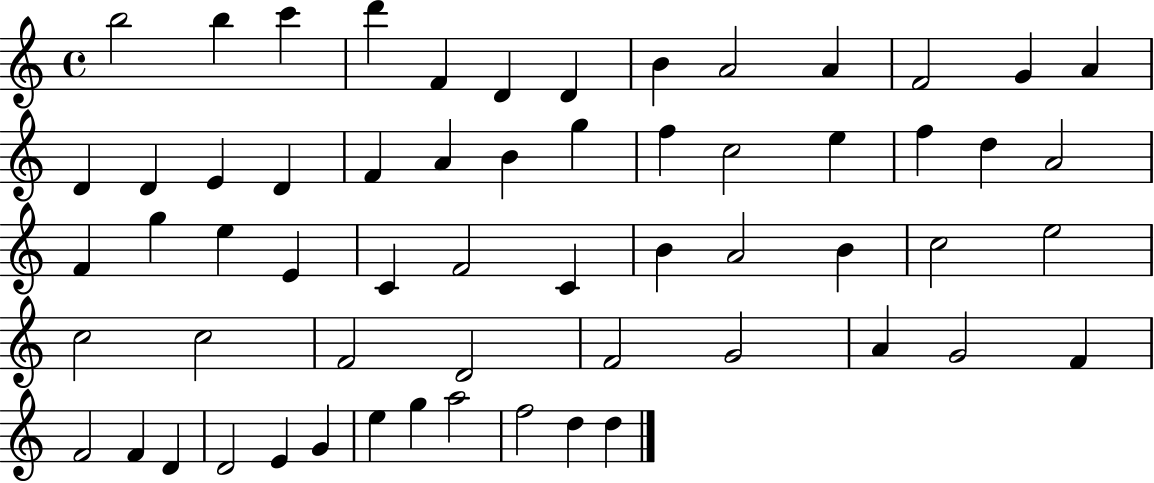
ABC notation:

X:1
T:
M:C
L:1/8
K:C
b4 b2 c'2 | d'2 F2 D2 D2 | B2 A4 A2 | F4 G2 A2 |
D2 D2 E2 D2 | F2 A2 B2 g2 | f2 c4 e2 | f2 d2 A4 |
F2 g2 e2 E2 | C2 F4 C2 | B2 A4 B2 | c4 e4 |
c4 c4 | F4 D4 | F4 G4 | A2 G4 F2 |
F4 F2 D2 | D4 E2 G2 | e2 g2 a4 | f4 d2 d2 |]